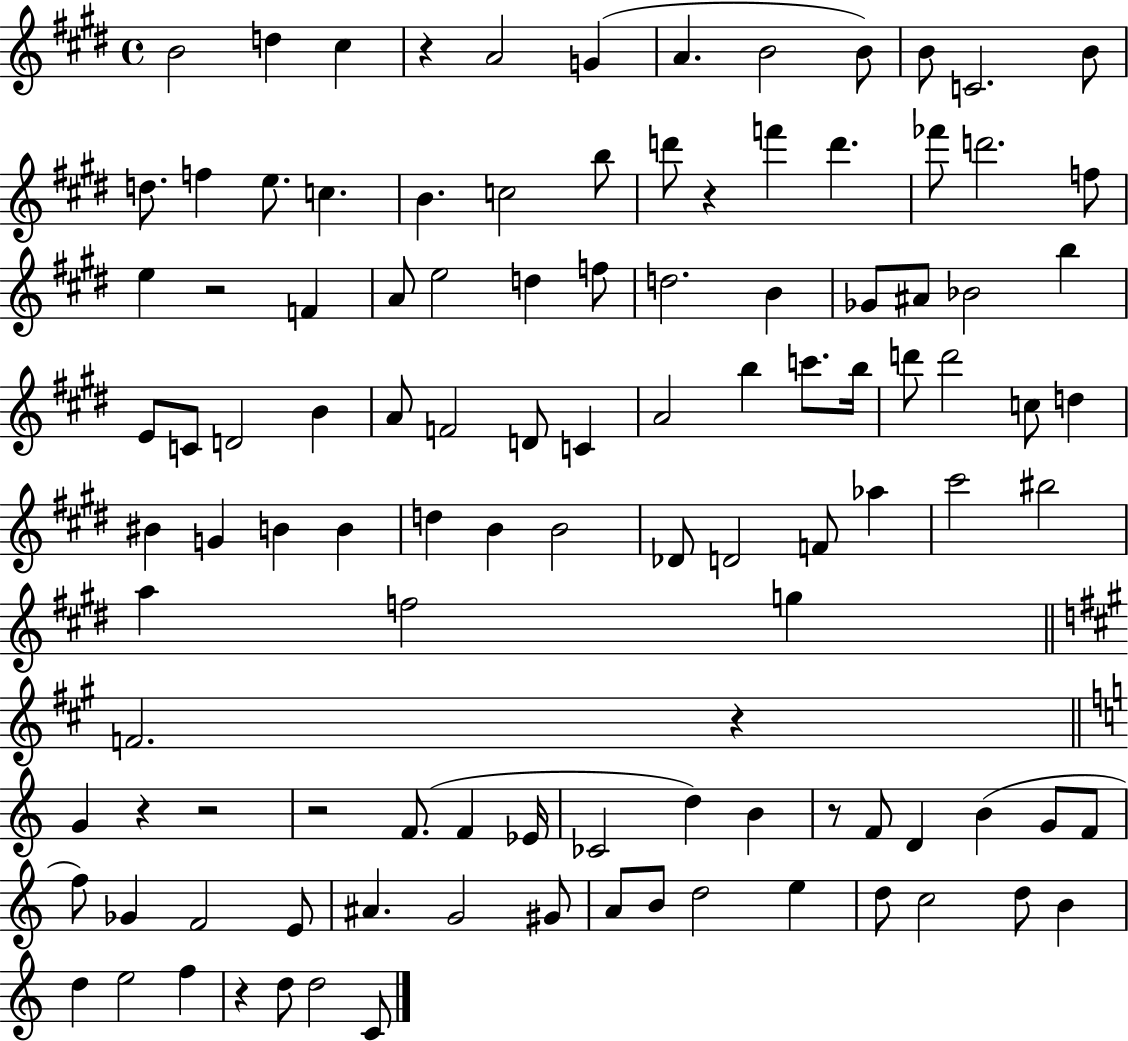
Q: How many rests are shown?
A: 9